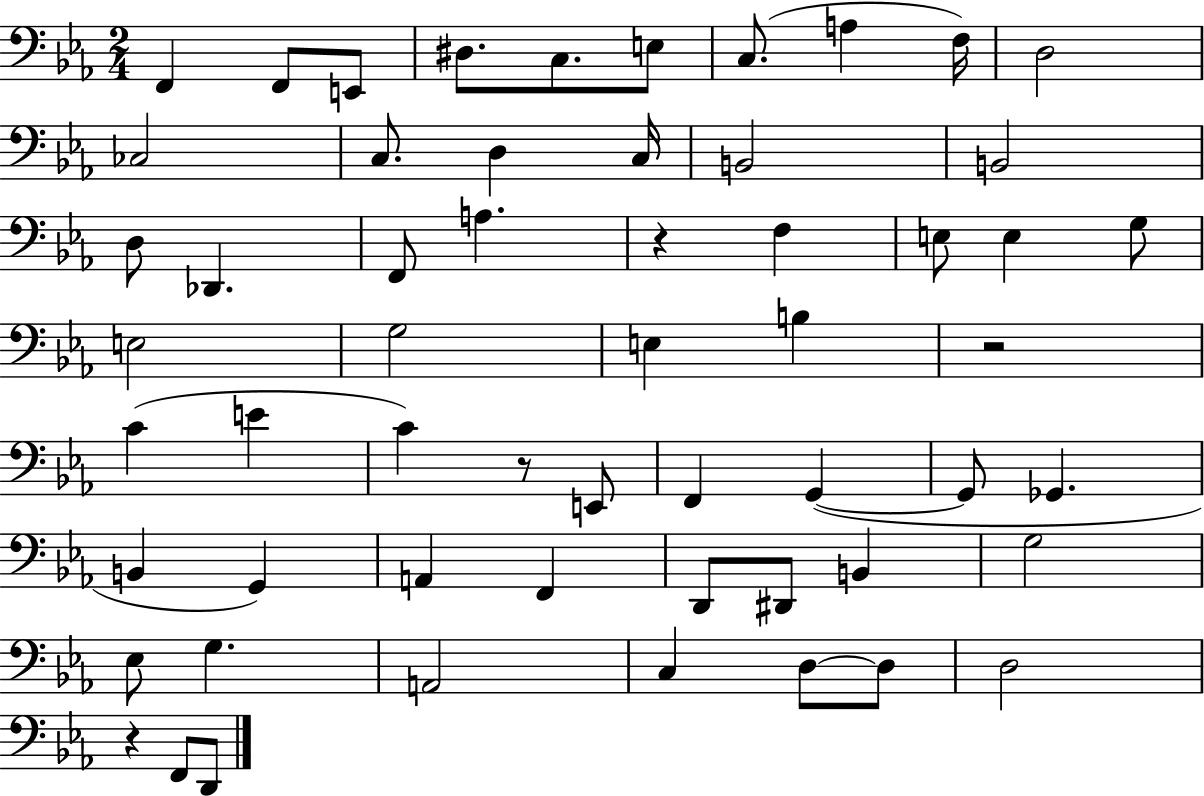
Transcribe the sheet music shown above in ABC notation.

X:1
T:
M:2/4
L:1/8
K:Eb clef=bass
F,,2 F,, =E,, | ^D,3/2 C,3/2 =E, | (C,3/2 =A,2 F,/2) | D,4 |
_C,4 | C,3/2 D,2 C,/2 | =B,,4 | =B,,4 |
D, _D,,3 | F,, =A,3 | z2 F,2 | =E, =E,2 G, |
=E,4 | G,4 | =E,2 =B,2 | z4 |
(C2 =E2 | C2) z =E,, | F,,2 (G,,2- | G,, _G,,3 |
=B,,2 G,,2) | =A,,2 F,,2 | D,, ^D,, =B,,2 | G,4 |
E, G,3 | =A,,4 | C,2 D,- D, | D,4 |
z2 F,, D,, |]